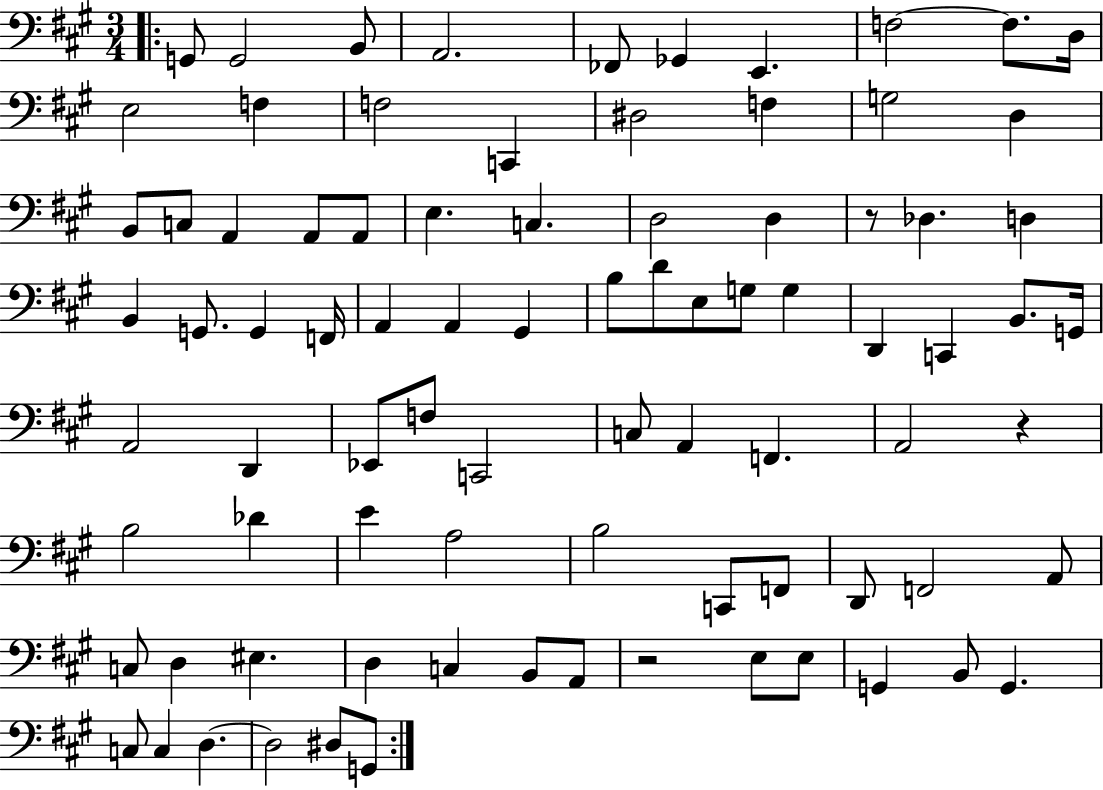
G2/e G2/h B2/e A2/h. Fb2/e Gb2/q E2/q. F3/h F3/e. D3/s E3/h F3/q F3/h C2/q D#3/h F3/q G3/h D3/q B2/e C3/e A2/q A2/e A2/e E3/q. C3/q. D3/h D3/q R/e Db3/q. D3/q B2/q G2/e. G2/q F2/s A2/q A2/q G#2/q B3/e D4/e E3/e G3/e G3/q D2/q C2/q B2/e. G2/s A2/h D2/q Eb2/e F3/e C2/h C3/e A2/q F2/q. A2/h R/q B3/h Db4/q E4/q A3/h B3/h C2/e F2/e D2/e F2/h A2/e C3/e D3/q E#3/q. D3/q C3/q B2/e A2/e R/h E3/e E3/e G2/q B2/e G2/q. C3/e C3/q D3/q. D3/h D#3/e G2/e